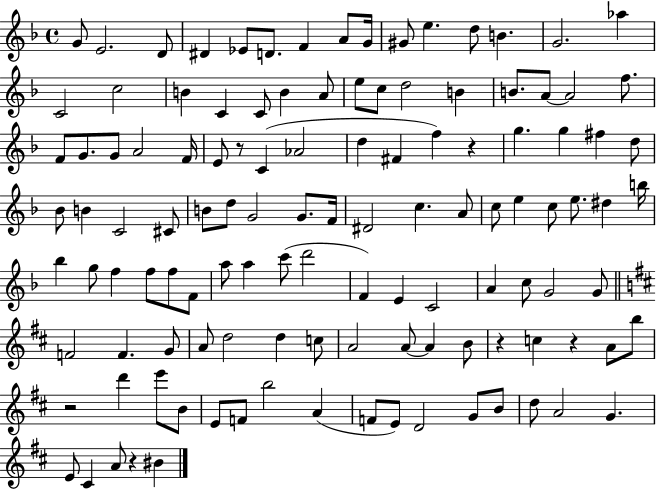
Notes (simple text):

G4/e E4/h. D4/e D#4/q Eb4/e D4/e. F4/q A4/e G4/s G#4/e E5/q. D5/e B4/q. G4/h. Ab5/q C4/h C5/h B4/q C4/q C4/e B4/q A4/e E5/e C5/e D5/h B4/q B4/e. A4/e A4/h F5/e. F4/e G4/e. G4/e A4/h F4/s E4/e R/e C4/q Ab4/h D5/q F#4/q F5/q R/q G5/q. G5/q F#5/q D5/e Bb4/e B4/q C4/h C#4/e B4/e D5/e G4/h G4/e. F4/s D#4/h C5/q. A4/e C5/e E5/q C5/e E5/e. D#5/q B5/s Bb5/q G5/e F5/q F5/e F5/e F4/e A5/e A5/q C6/e D6/h F4/q E4/q C4/h A4/q C5/e G4/h G4/e F4/h F4/q. G4/e A4/e D5/h D5/q C5/e A4/h A4/e A4/q B4/e R/q C5/q R/q A4/e B5/e R/h D6/q E6/e B4/e E4/e F4/e B5/h A4/q F4/e E4/e D4/h G4/e B4/e D5/e A4/h G4/q. E4/e C#4/q A4/e R/q B#4/q